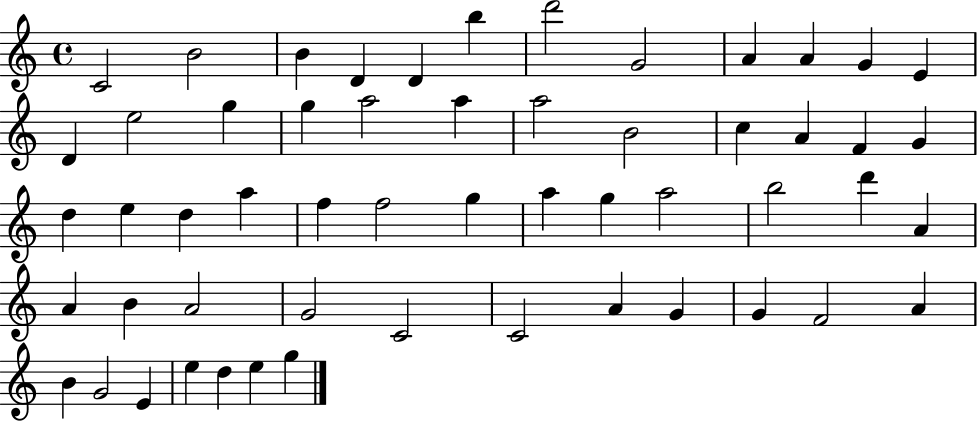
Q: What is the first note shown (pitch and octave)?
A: C4